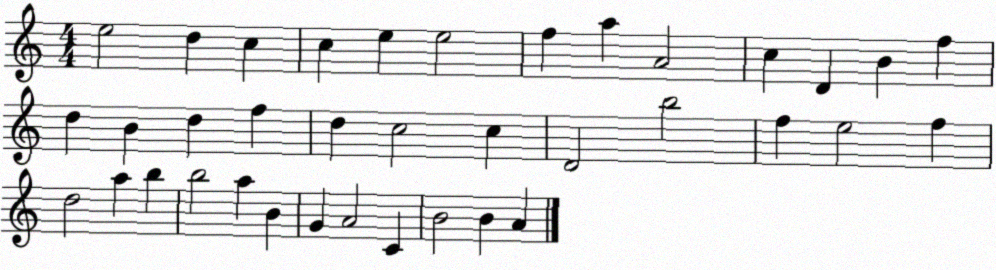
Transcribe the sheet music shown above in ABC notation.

X:1
T:
M:4/4
L:1/8
K:C
e4 d2 c2 | c2 e2 e4 | f2 a2 A4 | c2 D2 B2 f2 |
d2 B2 d2 f2 | d2 c4 c2 | D4 b4 | f2 e4 f2 |
d4 a2 b2 | b4 a2 B2 | G2 A4 C2 | B4 B2 A2 |]